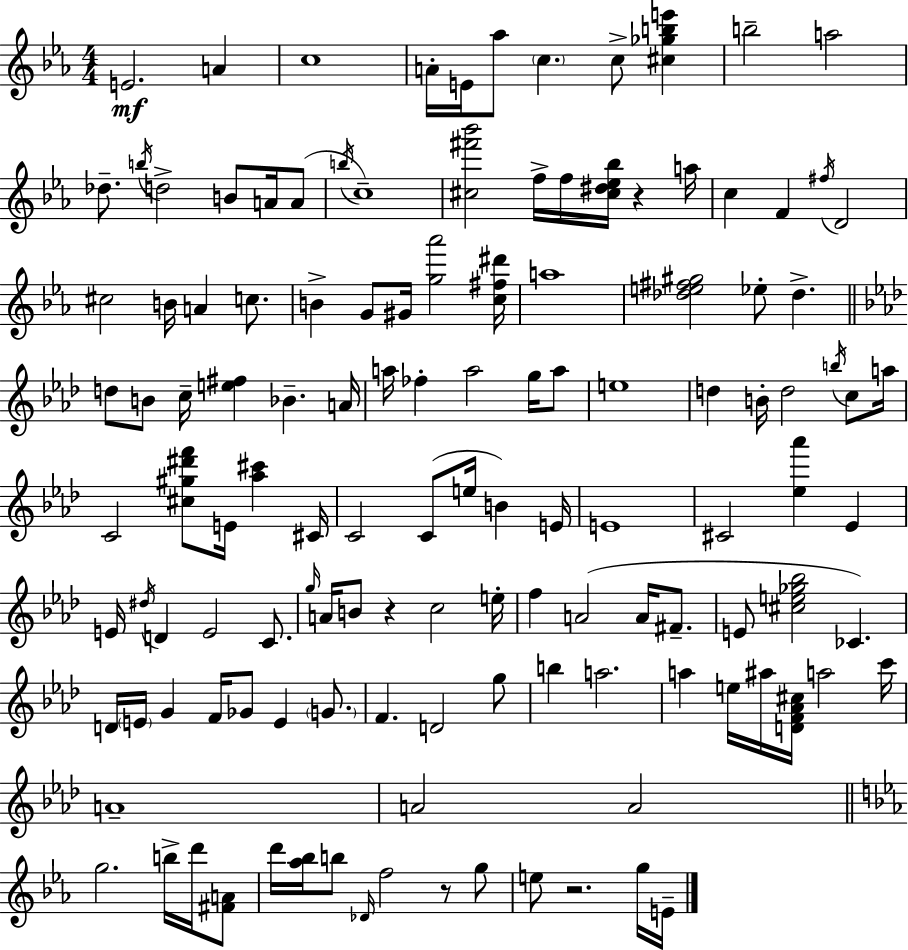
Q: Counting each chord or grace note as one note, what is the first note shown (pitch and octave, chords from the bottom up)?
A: E4